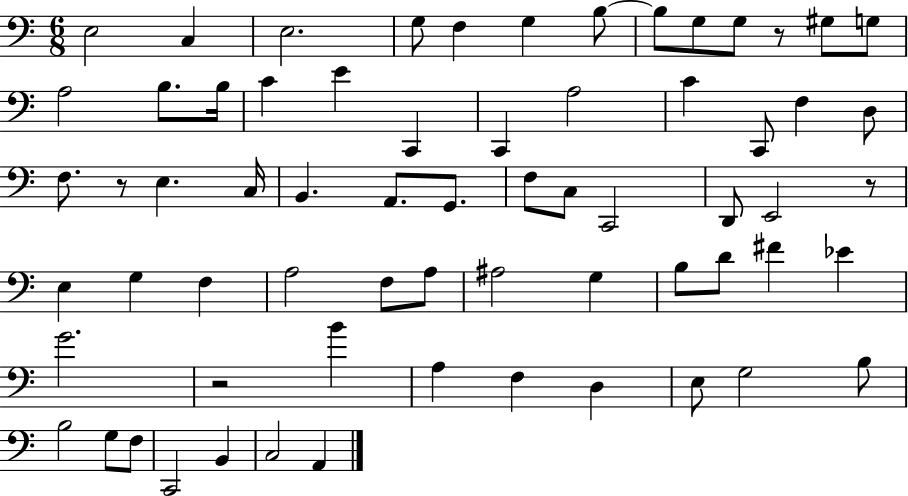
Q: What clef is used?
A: bass